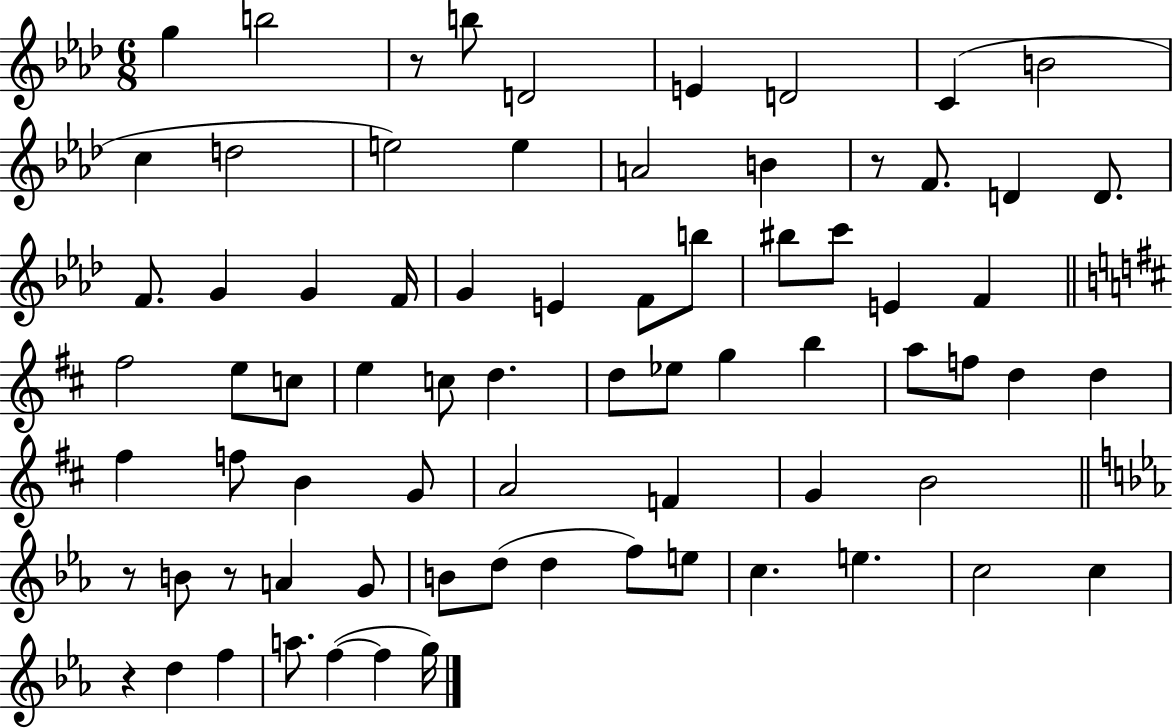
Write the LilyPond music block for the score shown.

{
  \clef treble
  \numericTimeSignature
  \time 6/8
  \key aes \major
  g''4 b''2 | r8 b''8 d'2 | e'4 d'2 | c'4( b'2 | \break c''4 d''2 | e''2) e''4 | a'2 b'4 | r8 f'8. d'4 d'8. | \break f'8. g'4 g'4 f'16 | g'4 e'4 f'8 b''8 | bis''8 c'''8 e'4 f'4 | \bar "||" \break \key b \minor fis''2 e''8 c''8 | e''4 c''8 d''4. | d''8 ees''8 g''4 b''4 | a''8 f''8 d''4 d''4 | \break fis''4 f''8 b'4 g'8 | a'2 f'4 | g'4 b'2 | \bar "||" \break \key ees \major r8 b'8 r8 a'4 g'8 | b'8 d''8( d''4 f''8) e''8 | c''4. e''4. | c''2 c''4 | \break r4 d''4 f''4 | a''8. f''4~( f''4 g''16) | \bar "|."
}